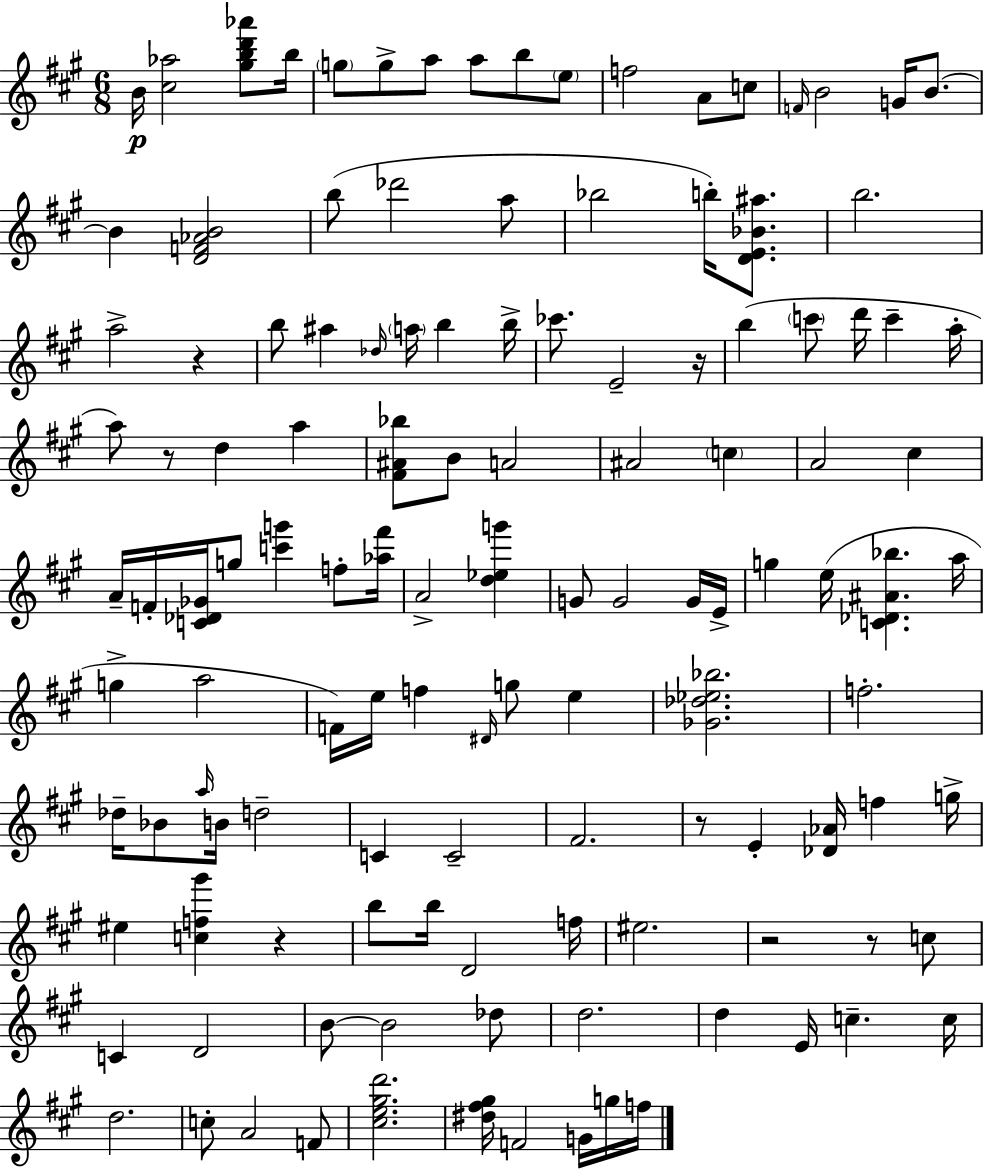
B4/s [C#5,Ab5]/h [G#5,B5,D6,Ab6]/e B5/s G5/e G5/e A5/e A5/e B5/e E5/e F5/h A4/e C5/e {F4/s} B4/h G4/s B4/e. B4/q [D4,F4,Ab4,B4]/h B5/e Db6/h A5/e Bb5/h B5/s [D4,E4,Bb4,A#5]/e. B5/h. A5/h R/q B5/e A#5/q {Db5/s} A5/s B5/q B5/s Cb6/e. E4/h R/s B5/q C6/e D6/s C6/q A5/s A5/e R/e D5/q A5/q [F#4,A#4,Bb5]/e B4/e A4/h A#4/h C5/q A4/h C#5/q A4/s F4/s [C4,Db4,Gb4]/s G5/e [C6,G6]/q F5/e [Ab5,F#6]/s A4/h [D5,Eb5,G6]/q G4/e G4/h G4/s E4/s G5/q E5/s [C4,Db4,A#4,Bb5]/q. A5/s G5/q A5/h F4/s E5/s F5/q {D#4/s} G5/e E5/q [Gb4,Db5,Eb5,Bb5]/h. F5/h. Db5/s Bb4/e {A5/s} B4/s D5/h C4/q C4/h F#4/h. R/e E4/q [Db4,Ab4]/s F5/q G5/s E#5/q [C5,F5,G#6]/q R/q B5/e B5/s D4/h F5/s E#5/h. R/h R/e C5/e C4/q D4/h B4/e B4/h Db5/e D5/h. D5/q E4/s C5/q. C5/s D5/h. C5/e A4/h F4/e [C#5,E5,G#5,D6]/h. [D#5,F#5,G#5]/s F4/h G4/s G5/s F5/s